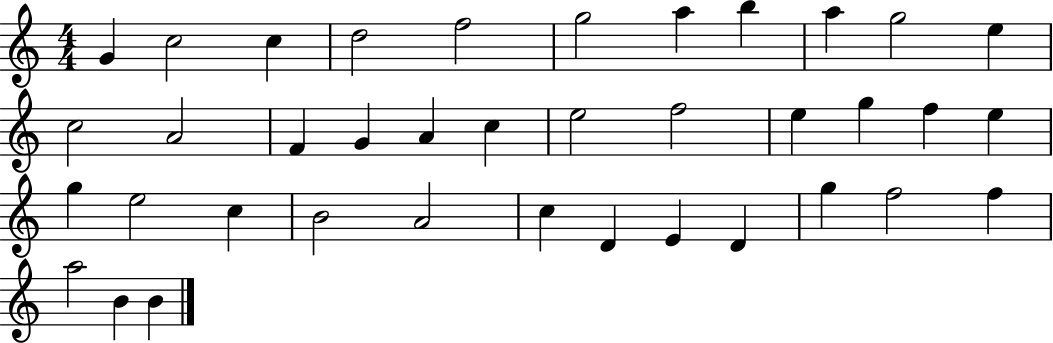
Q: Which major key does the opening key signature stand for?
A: C major